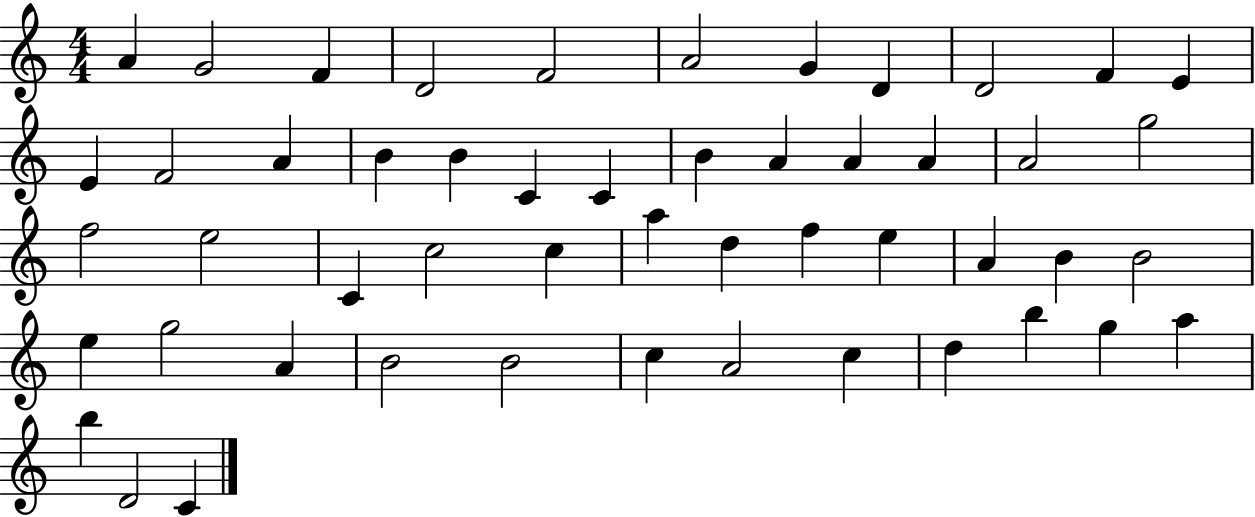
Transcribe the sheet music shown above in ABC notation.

X:1
T:
M:4/4
L:1/8
K:C
A2 G4 F2 | D4 F4 | A4 G2 D2 | D4 F2 E2 |
E2 F4 A2 | B2 B2 C2 C2 | B2 A2 A2 A2 | A4 g4 |
f4 e4 | C2 c4 c2 | a2 d2 f2 e2 | A2 B2 B4 |
e2 g4 A2 | B4 B4 | c2 A4 c2 | d2 b2 g2 a2 |
b2 D4 C2 |]